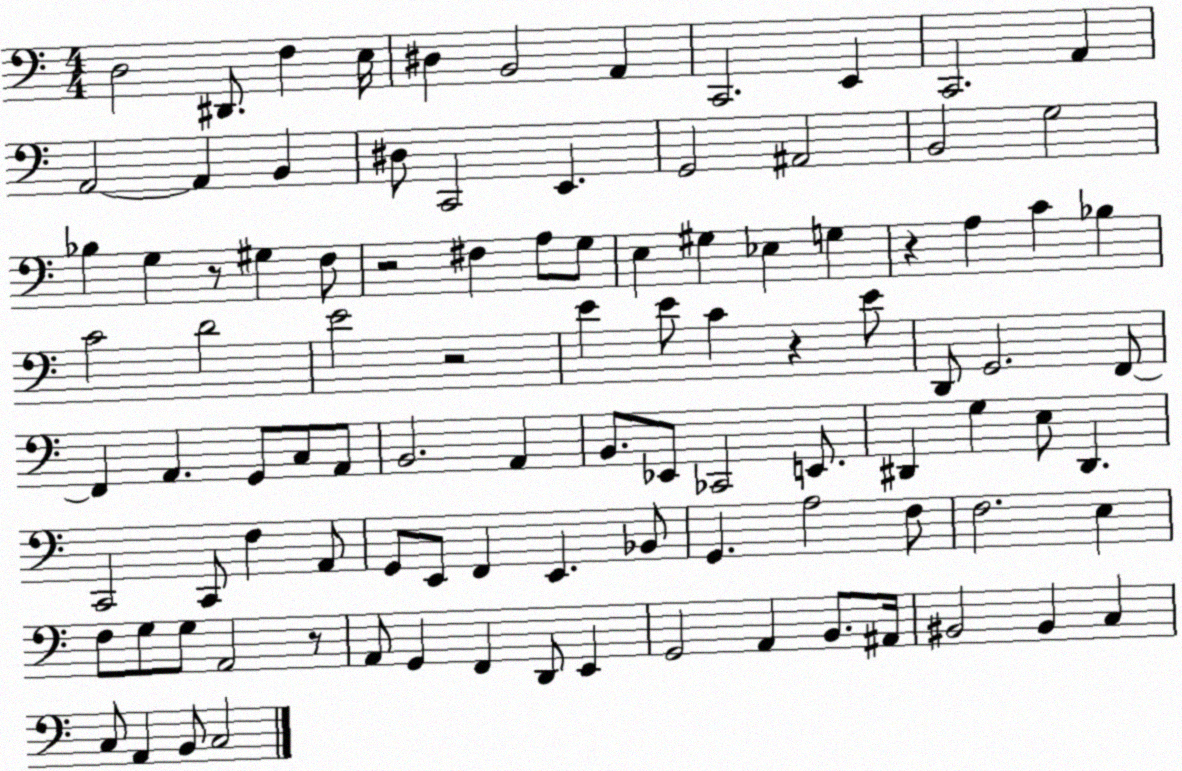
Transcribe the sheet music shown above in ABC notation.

X:1
T:
M:4/4
L:1/8
K:C clef=bass
D,4 ^D,,3/2 F,2 E,/2 | ^D,2 B,,4 A,,2 | C,,6 E,,2 | C,,6 A,,2 |
A,,4- A,,2 B,,2 | ^D, C,,4 E,,3 | G,,4 ^A,,4 | B,,4 G,4 |
_B,2 G,2 z ^G,2 F, | z4 ^F,2 A, G, | E,2 ^G,2 _E,2 =G,2 | z2 A,2 C2 _B,2 |
C4 D4 | E4 z4 | E2 E C2 z2 E | D,, G,,6 F,,- |
F,,2 A,,3 G,, C, A,, | B,,6 A,,2 | B,,3/2 _E,, _C,,4 =E,,3/2 | ^D,,2 G,2 E, ^D,,3 |
C,,4 C,, F,2 A,, | G,, E,, F,,2 E,,3 _B,, | G,,3 A,4 F, | F,6 E,2 |
F, G, G, A,,4 z | A,, G,,2 F,,2 D,, E,,2 | G,,4 A,,2 B,,3/2 ^A,,/2 | ^B,,4 ^B,,2 C,2 |
C, A,,2 B,, C,4 |]